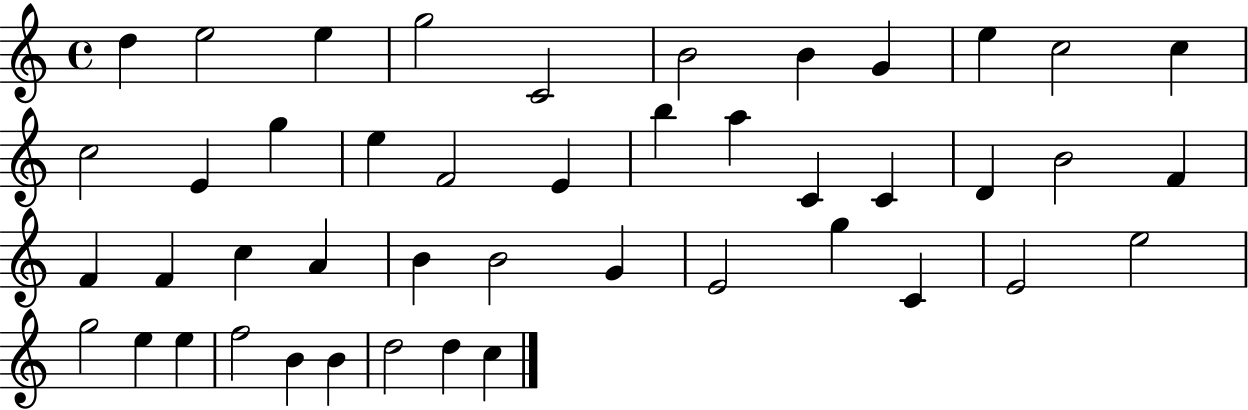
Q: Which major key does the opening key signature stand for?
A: C major